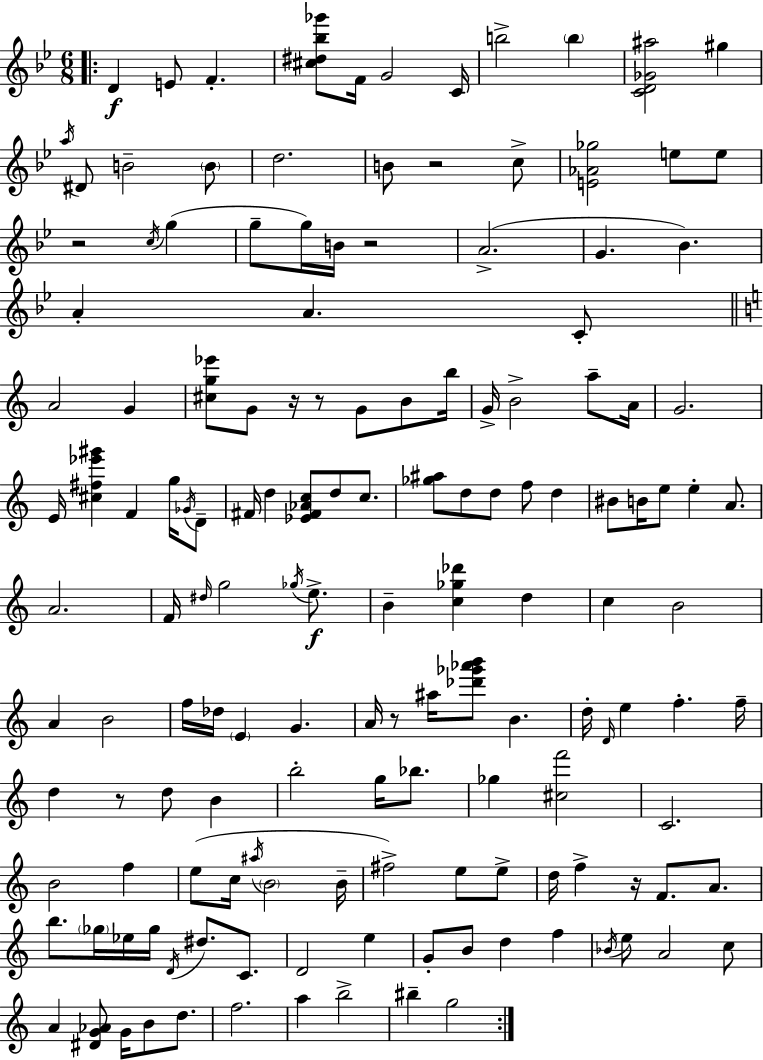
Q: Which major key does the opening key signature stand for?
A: Bb major